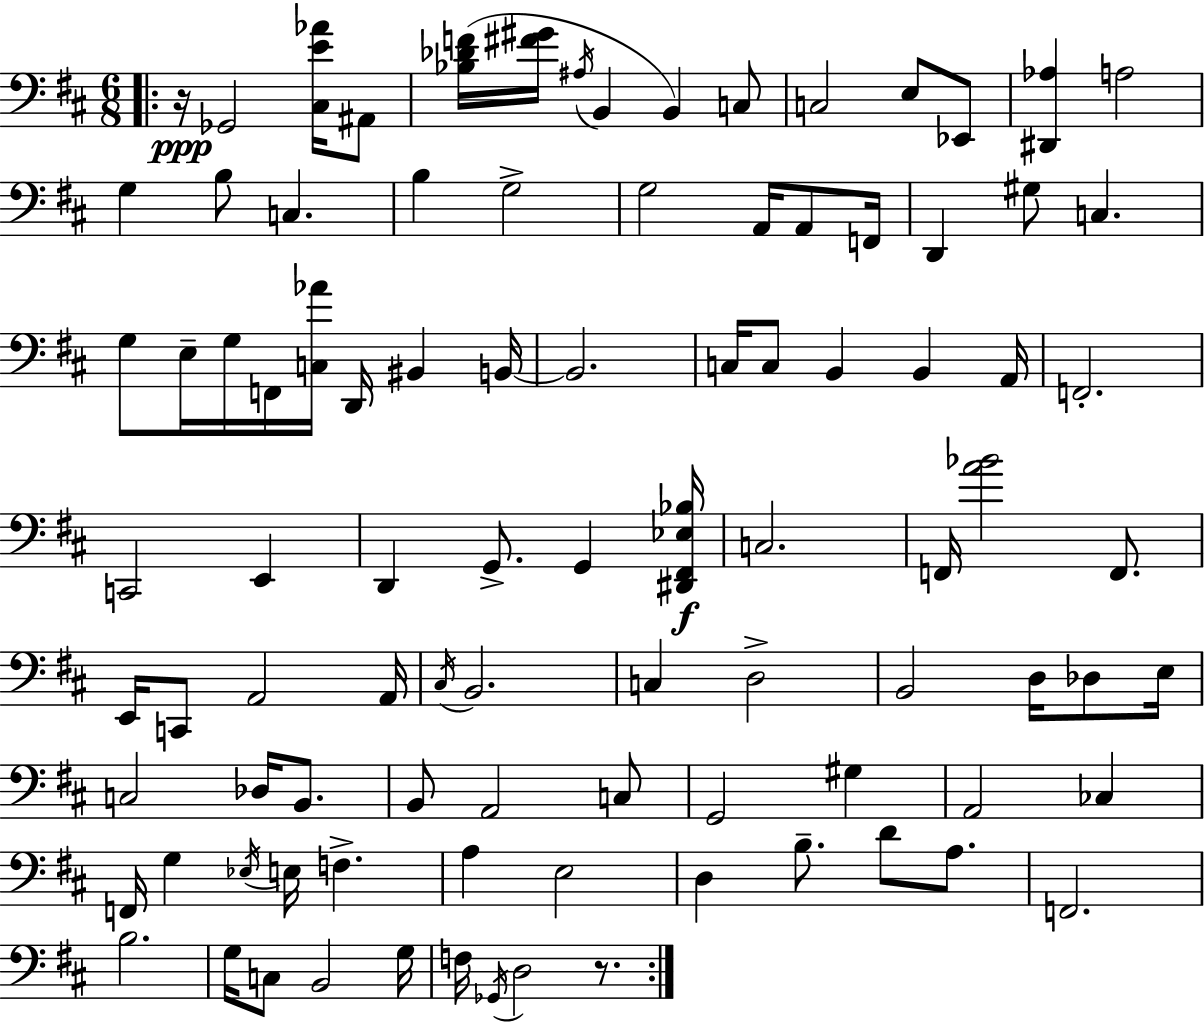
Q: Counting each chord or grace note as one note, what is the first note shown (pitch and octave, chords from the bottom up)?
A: Gb2